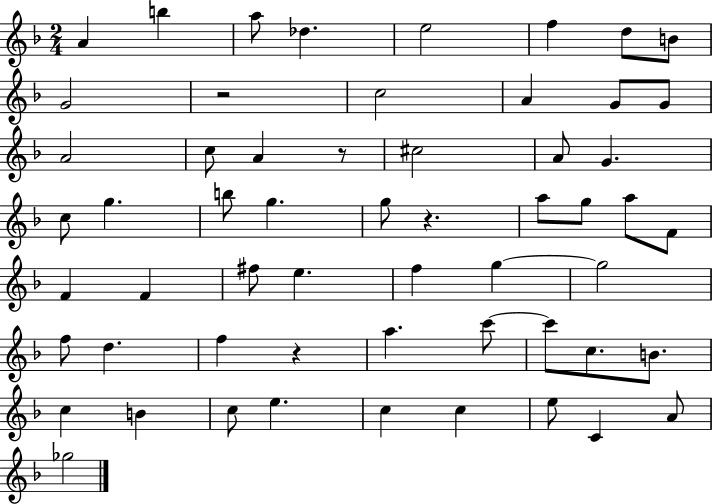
{
  \clef treble
  \numericTimeSignature
  \time 2/4
  \key f \major
  a'4 b''4 | a''8 des''4. | e''2 | f''4 d''8 b'8 | \break g'2 | r2 | c''2 | a'4 g'8 g'8 | \break a'2 | c''8 a'4 r8 | cis''2 | a'8 g'4. | \break c''8 g''4. | b''8 g''4. | g''8 r4. | a''8 g''8 a''8 f'8 | \break f'4 f'4 | fis''8 e''4. | f''4 g''4~ | g''2 | \break f''8 d''4. | f''4 r4 | a''4. c'''8~ | c'''8 c''8. b'8. | \break c''4 b'4 | c''8 e''4. | c''4 c''4 | e''8 c'4 a'8 | \break ges''2 | \bar "|."
}